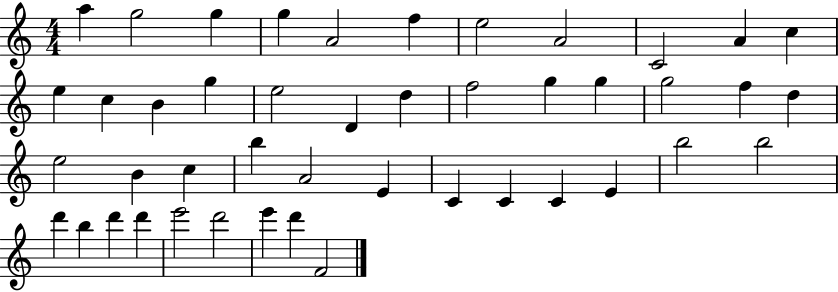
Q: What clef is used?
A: treble